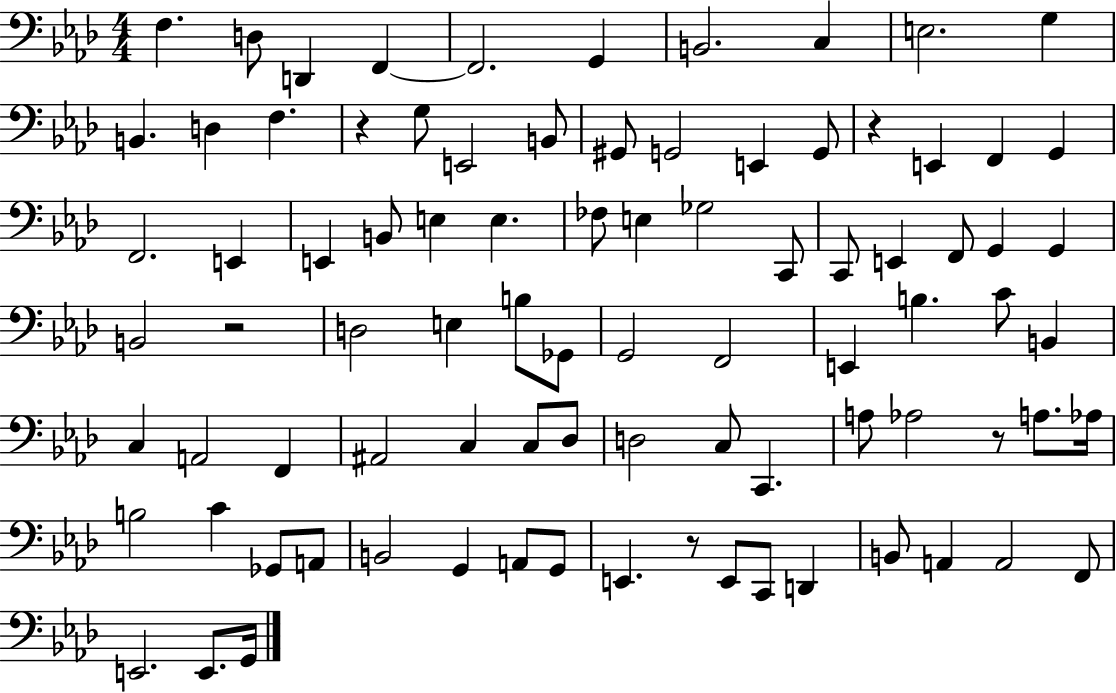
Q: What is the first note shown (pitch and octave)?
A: F3